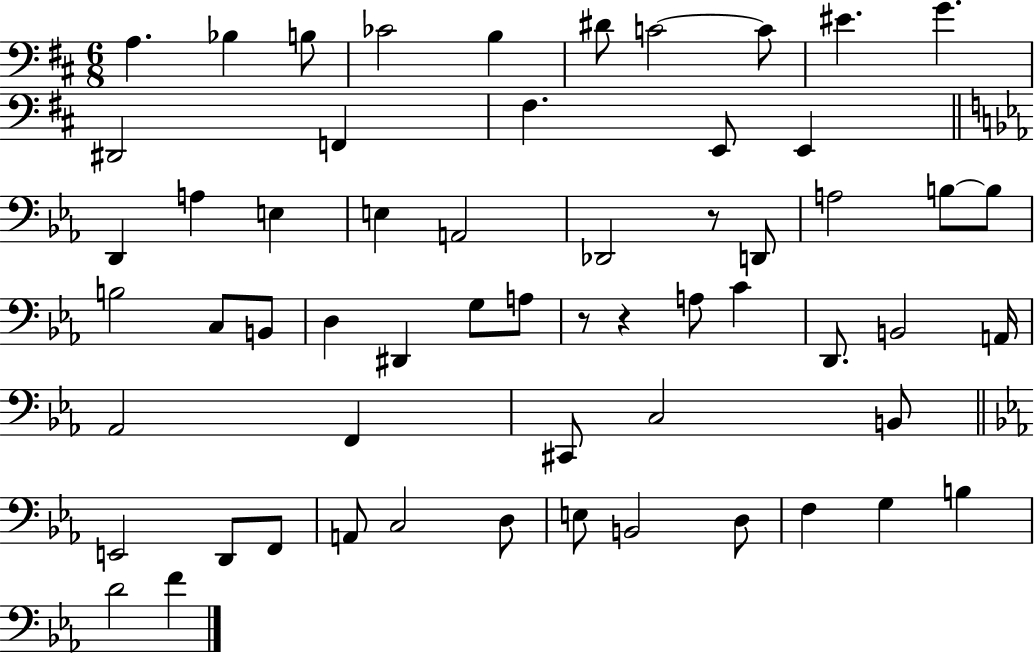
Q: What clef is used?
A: bass